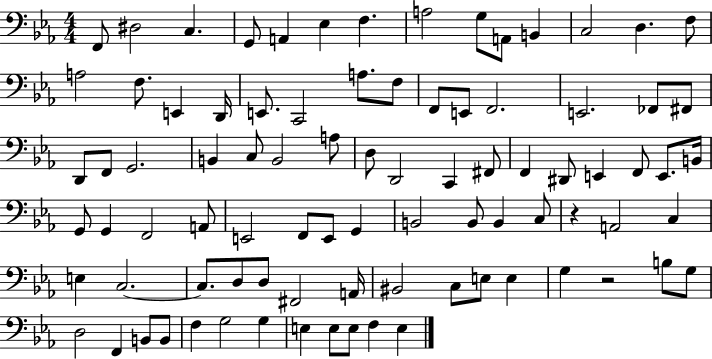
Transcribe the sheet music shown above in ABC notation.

X:1
T:
M:4/4
L:1/8
K:Eb clef=bass
F,, ^D,4 C,3 | G,, =A,,2 E,2 F,3 | =A,4 G, =A,, =B,,2 | C,4 D,3 F, |
=A,4 F,3/2 =E,,2 D,,/2 | =E,,3/2 C,,4 =A,3/2 F, | F,, =E,, F,,6 | =E,,6 _F,, ^F,, |
D,, F,, G,,6 | =B,,2 C, =B,,4 =A, | D, D,,4 C,,2 ^F,, | F,,2 ^D,, =E,,2 F,, =E,,3/2 =B,,/2 |
G,, G,,2 F,,4 =A,, | =E,,4 F,, =E,, G,,2 | =B,,4 =B,, =B,,2 C, | z2 =A,,4 C,2 |
=E,2 C,6- | C,3/2 D, D, ^F,,4 =A,,/2 | ^B,,4 C, =E, =E,2 | G,2 z4 =B, G, |
D,4 F,,2 =B,, =B,, | F,2 G,4 G,2 | =E,2 =E, =E, F,2 =E,2 |]